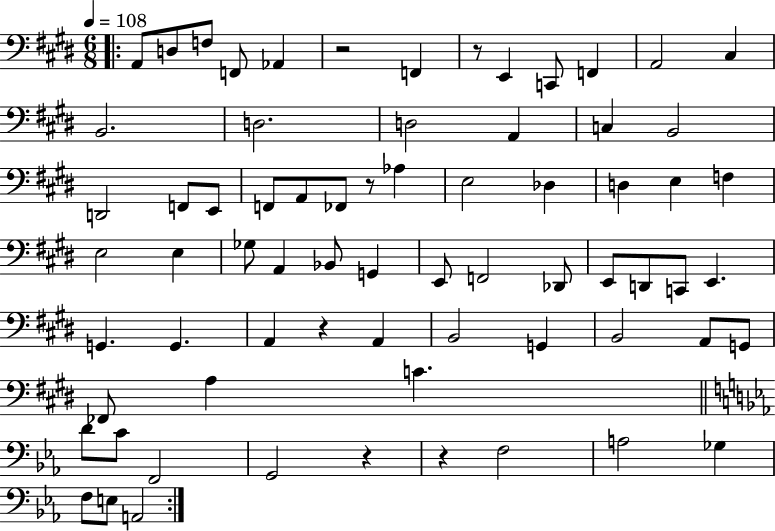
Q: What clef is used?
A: bass